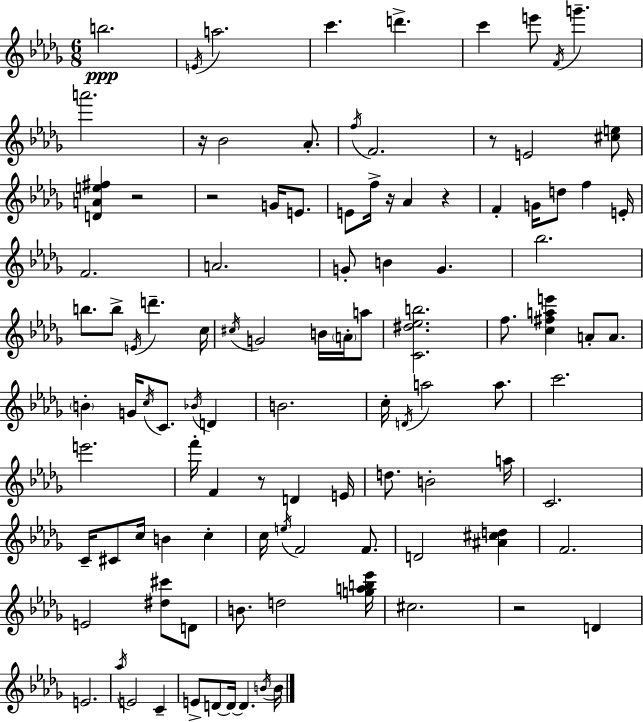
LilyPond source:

{
  \clef treble
  \numericTimeSignature
  \time 6/8
  \key bes \minor
  b''2.\ppp | \acciaccatura { e'16 } a''2. | c'''4. d'''4.-> | c'''4 e'''8 \acciaccatura { f'16 } g'''4.-- | \break a'''2. | r16 bes'2 aes'8.-. | \acciaccatura { f''16 } f'2. | r8 e'2 <cis'' e''>8 | \break <d' a' e'' fis''>4 r2 | r2 g'16 e'8. | e'8 f''16-> r16 aes'4 r4 | f'4-. g'16 d''8 f''4 e'16-. | \break f'2. | a'2. | g'8-. b'4 g'4. | bes''2. | \break b''8. b''8-> \acciaccatura { e'16 } d'''4.-- c''16 | \acciaccatura { cis''16 } g'2 b'16 \parenthesize a'16-. a''8 | <c' dis'' ees'' b''>2. | f''8. <c'' fis'' a'' e'''>4 a'8-. a'8. | \break \parenthesize b'4-. g'16 \acciaccatura { c''16 } c'8. \acciaccatura { bes'16 } d'4 | b'2. | c''16-. \acciaccatura { d'16 } a''2 a''8. | c'''2. | \break e'''2. | f'''16-. f'4 r8 d'4 e'16 | d''8. b'2-. a''16 | c'2. | \break c'16-- cis'8 c''16 b'4 c''4-. | c''16 \acciaccatura { e''16 } f'2 f'8. | d'2 <ais' cis'' d''>4 | f'2. | \break e'2 <dis'' cis'''>8 d'8 | b'8. d''2 <g'' a'' b'' ees'''>16 | cis''2. | r2 d'4 | \break e'2. | \acciaccatura { aes''16 } e'2 c'4-- | e'8-> d'8~ d'16~ d'4. \acciaccatura { b'16 } b'16 | \bar "|."
}